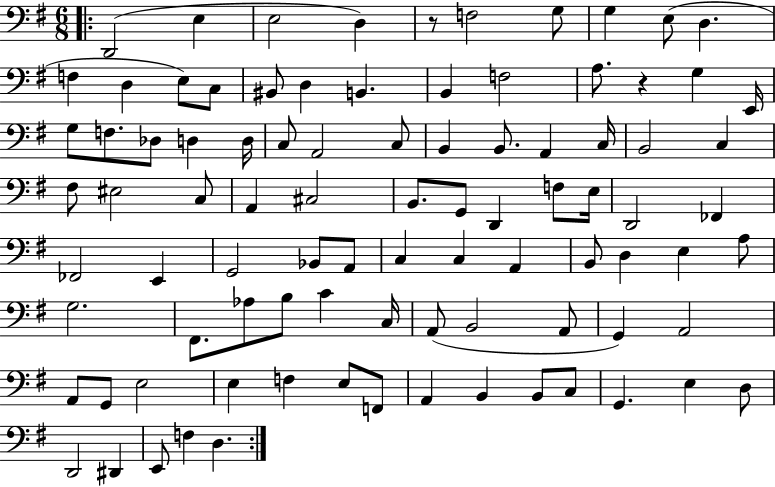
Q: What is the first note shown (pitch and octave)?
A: D2